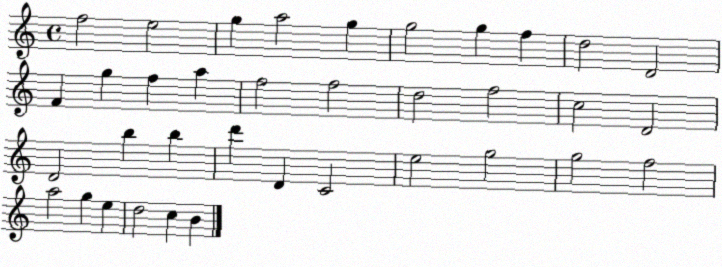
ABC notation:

X:1
T:
M:C
L:1/8
K:C
f4 e4 | g2 a4 g2 | g4 g2 f2 | d4 D4 |
F2 g2 f2 a2 | f4 f4 | d4 f4 | c4 D4 |
D4 b2 b2 | d'2 D2 C4 | e4 g4 | g4 f4 |
a4 g2 e2 | d4 c2 B2 |]